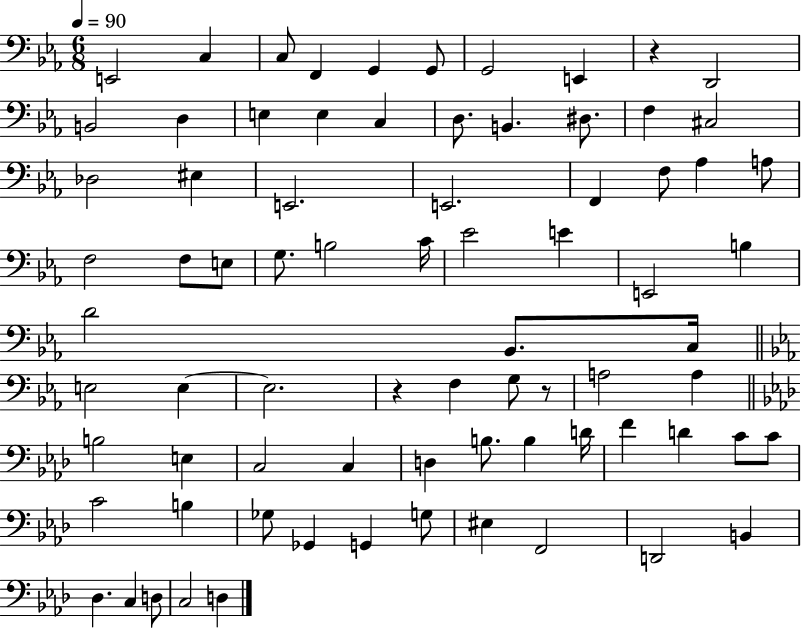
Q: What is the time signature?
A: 6/8